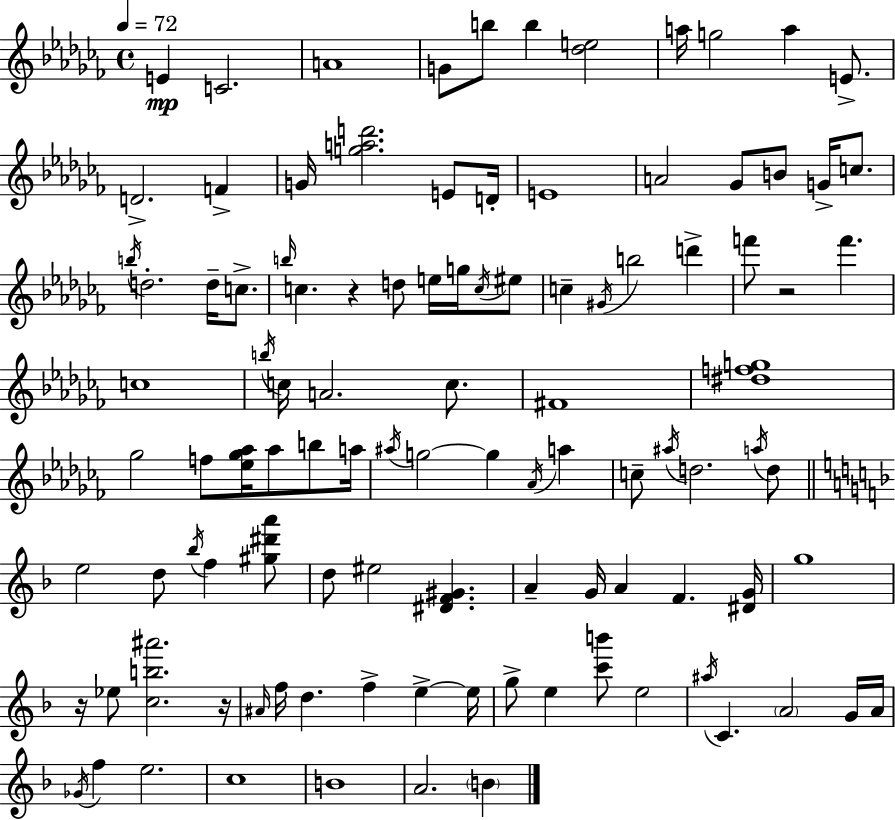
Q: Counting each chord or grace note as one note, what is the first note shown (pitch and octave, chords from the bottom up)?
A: E4